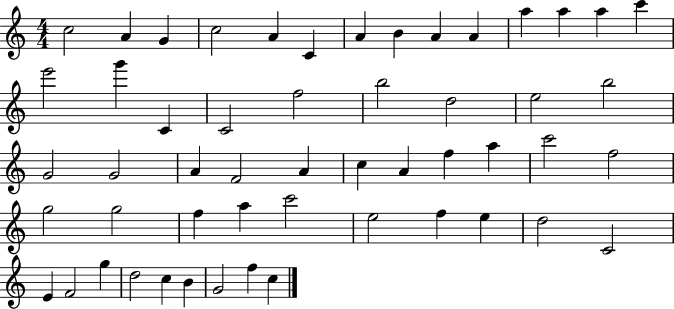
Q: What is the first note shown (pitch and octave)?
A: C5